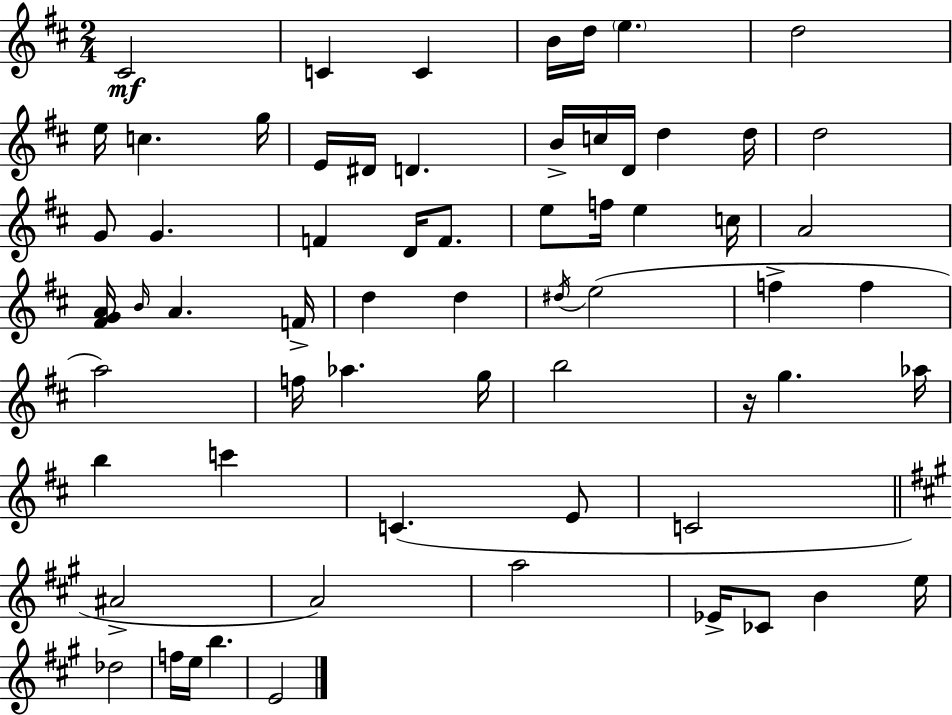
C#4/h C4/q C4/q B4/s D5/s E5/q. D5/h E5/s C5/q. G5/s E4/s D#4/s D4/q. B4/s C5/s D4/s D5/q D5/s D5/h G4/e G4/q. F4/q D4/s F4/e. E5/e F5/s E5/q C5/s A4/h [F#4,G4,A4]/s {B4/s} A4/q. F4/s D5/q D5/q {D#5/s} E5/h F5/q F5/q A5/h F5/s Ab5/q. G5/s B5/h R/s G5/q. Ab5/s B5/q C6/q C4/q. E4/e C4/h A#4/h A4/h A5/h Eb4/s Cb4/e B4/q E5/s Db5/h F5/s E5/s B5/q. E4/h